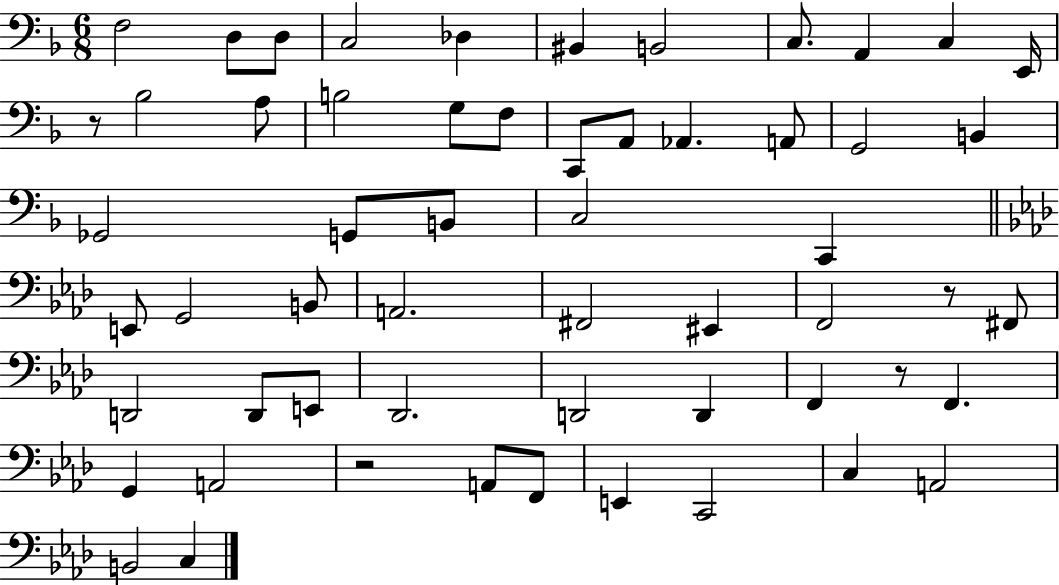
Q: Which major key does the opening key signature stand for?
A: F major